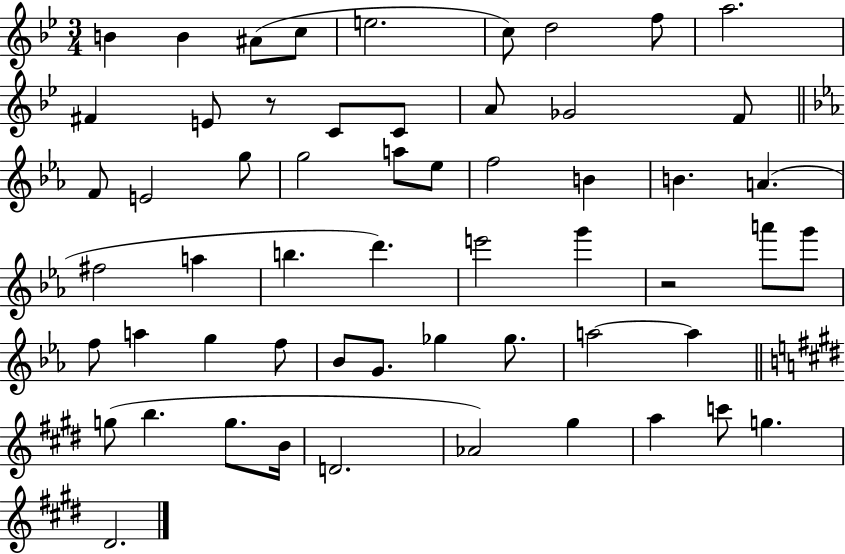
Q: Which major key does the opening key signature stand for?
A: Bb major